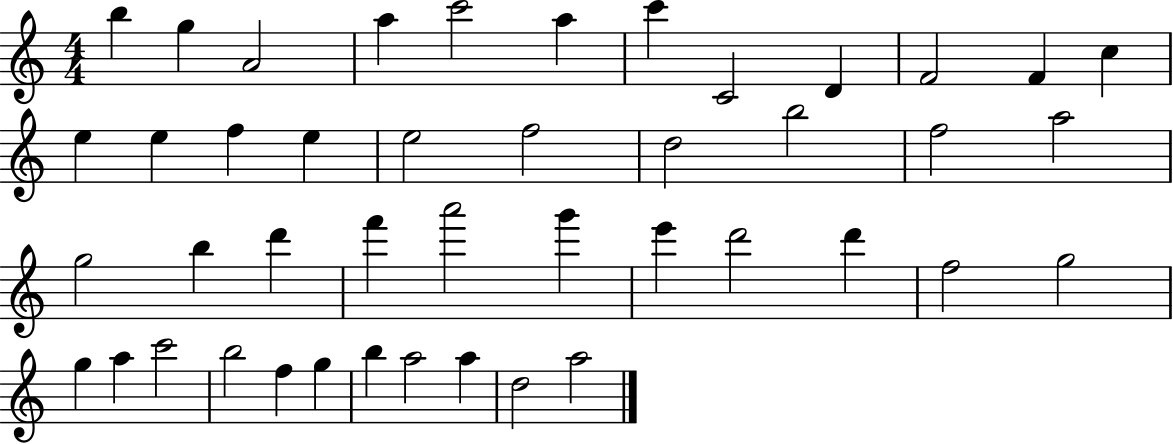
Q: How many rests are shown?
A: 0